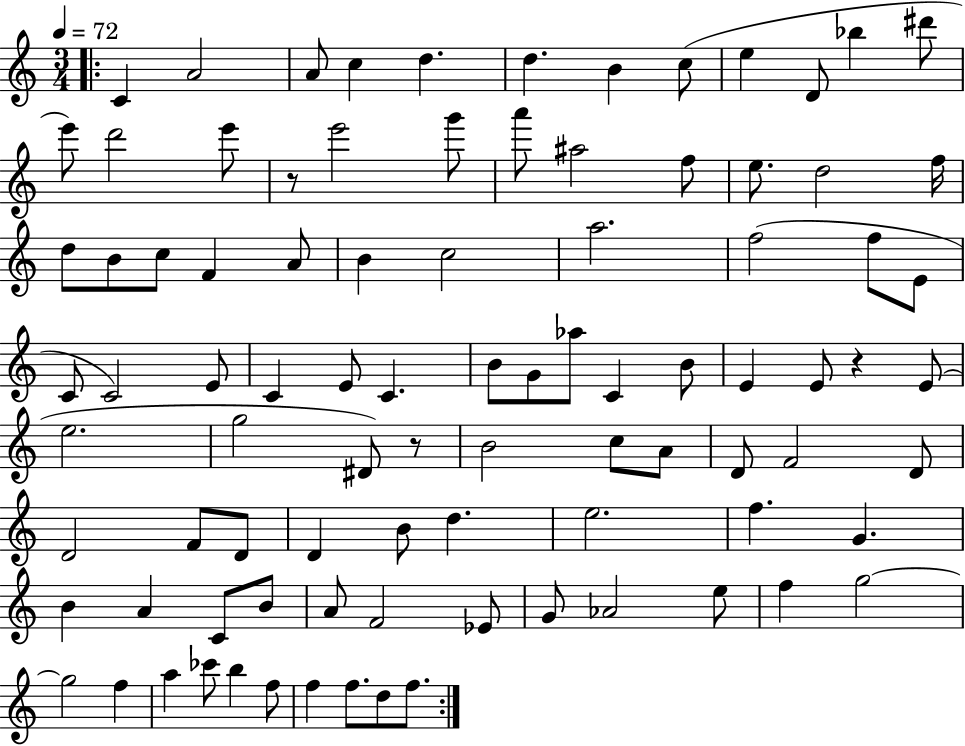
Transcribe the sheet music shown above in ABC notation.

X:1
T:
M:3/4
L:1/8
Q:1/4=72
K:C
|: C2 A4 | A c2 d3 | d3 B2 (c | e2 D _b2 ^d' |
e') d'4 e' | z e'4 g' | a' ^a4 f | e3/2 d4 f/2 |
d B c F2 A | B2 c4 | a6 | (f4 f E |
C C4) E | C2 E C3 | B G _a C2 B | E2 E z2 (E |
e6 | g4 ^D) z | B4 c A | D F4 D |
D4 F D | D2 B d3 | e6 | f3 G3 |
B2 A2 C B | A F4 _E | G _A4 e | f2 g4- |
g4 f2 | a2 _c' b2 f | f2 f3/2 d f3/2 :|